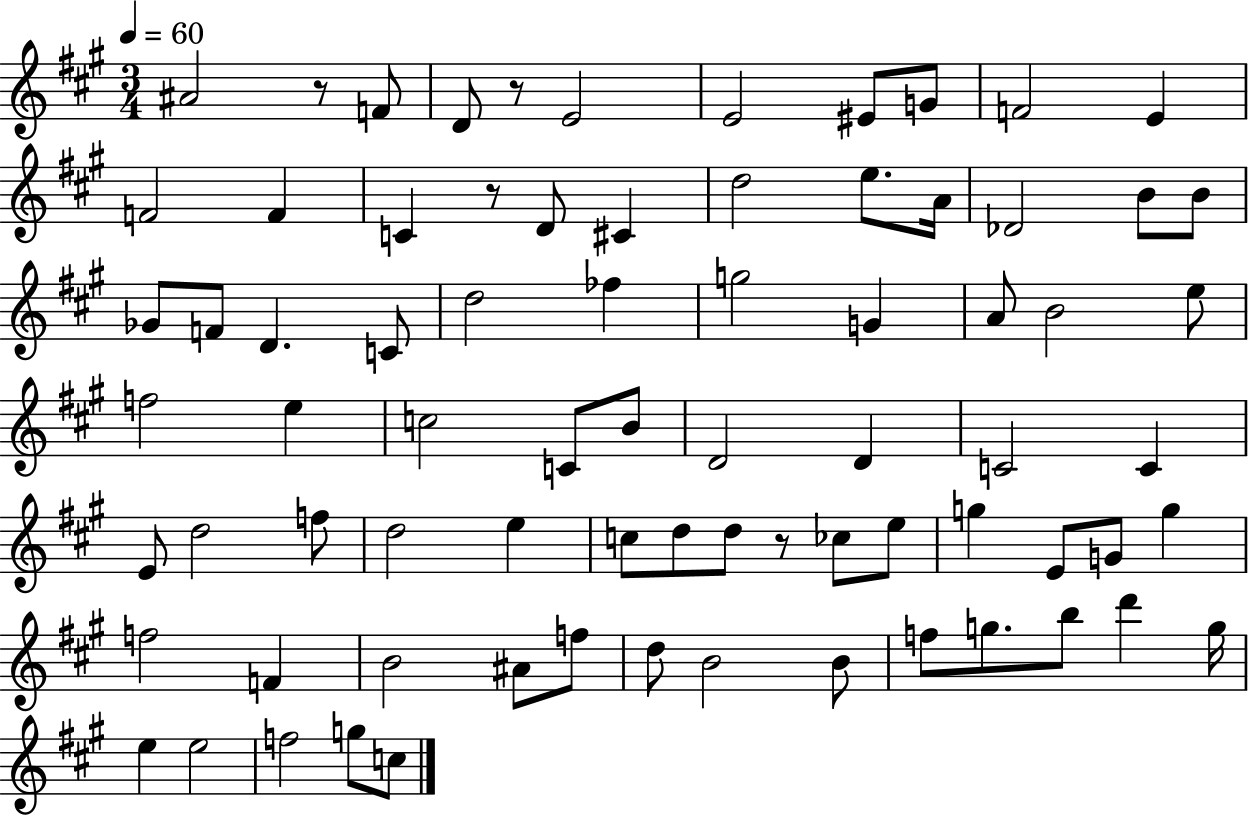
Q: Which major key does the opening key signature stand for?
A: A major